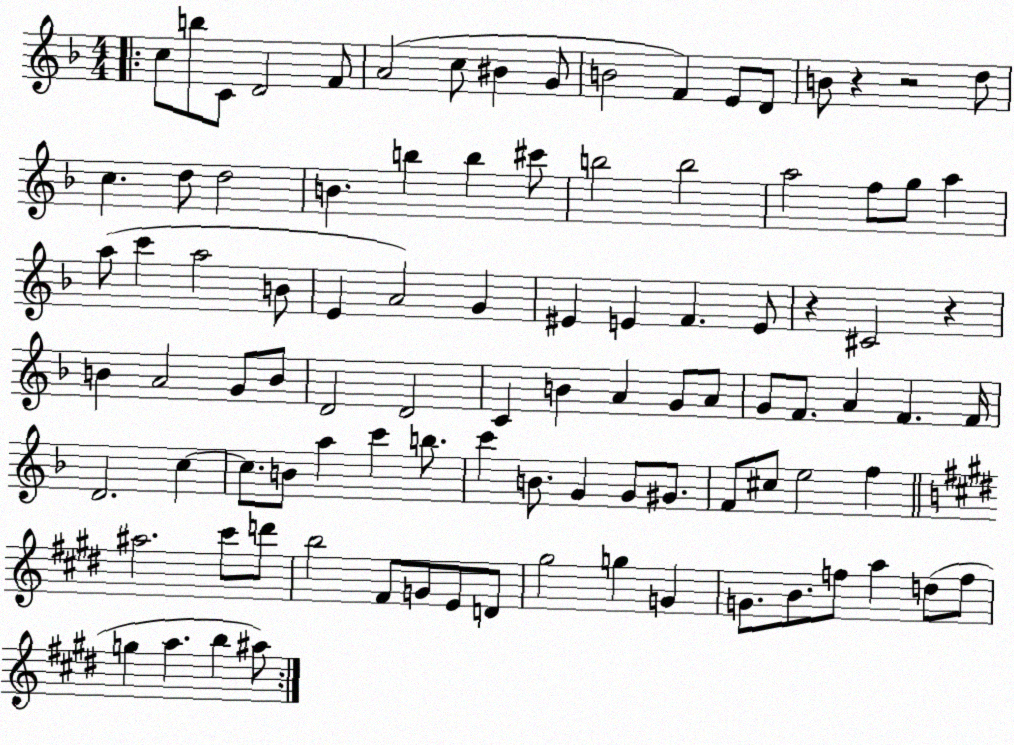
X:1
T:
M:4/4
L:1/8
K:F
|: c =b C D4 F | (A4 c ^B2 G | =B4 F2) E D | =B z2 z4 d |
c3 d d4 | =B3 =b2 =b2 ^c' | =b4 =b4 | a4 f g a2 |
(a c'2 a4 =B | E2 A4) G2 | ^E2 =E2 F3 =E | z2 ^C4 z2 |
=B2 A4 G =B | D4 D4 | C2 =B2 A2 G A | G F3/2 A2 F3 F/2 |
D6 c2- | c3/2 =B a2 c'2 =b3/2 | c'2 =B3/2 G2 G ^G3/2 | F ^c e4 f2 ||
K:E
^a6 c' =d' | b4 F =G E =D | g4 =g2 =G2 | =G3/2 B3/2 =f a2 (=d =f |
=g2 a3 b2 ^a) :|